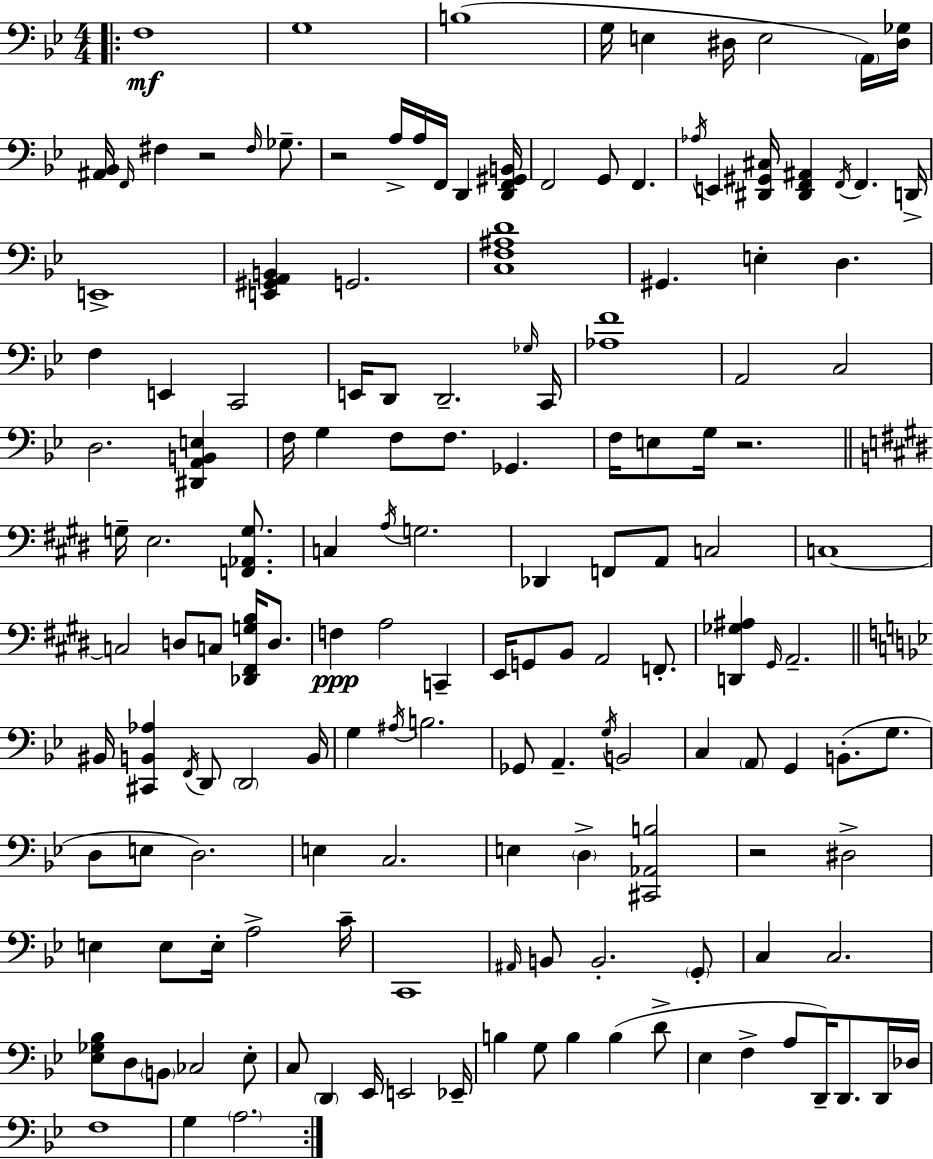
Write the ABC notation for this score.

X:1
T:
M:4/4
L:1/8
K:Bb clef=bass
|: !mf!F,8 | G,8 | (=B,8 | G,/2 =E,2 ^D,/2 =E,4 A,,/2) [^D,_G,]/2 |
[^A,,B,,]/2 {F,,/2} ^F,2 z4 {^F,/2} !tenuto!_G,3/2 | z4 !accent!A,/2 A,/2 F,,/2 D,,2 [D,,F,,^G,,=B,,]/2 | F,,4 G,, F,,3 | {/_A,/2} =E,,2 [^D,,^G,,^C,]/2 [^D,,F,,^A,,]2 {/F,,/2} F,,3 !accent!=D,,/2 |
!accent!=E,,8 | [=E,,^G,,A,,=B,,]2 =G,,6 | [C,F,^A,D]8 | ^G,,3 .=E,2 D,3 |
F,2 =E,,2 C,,4 | =E,,/2 D,, !tenuto!D,,6 {_G,/2} C,,/2 | [_A,F]8 | A,,4 C,4 |
D,6 [^D,,A,,=B,,=E,]2 | F,/2 G,2 F, F,3/2 _G,,3 | F,/2 =E, G,/2 z6 ||
K:E clef=bass
!tenuto!=G,/2 E,6 [=F,,_A,,=G,]3/2 | =C,2 {/A,/2} =G,6 | _D,,2 =F,, A,, =C,4 | =C,8- |
=C,4 =D, =C, [_D,,F,,=G,B,]/2 =D,3/2 | !ppp!=F,2 A,4 !tenuto!=C,,2 | E,,/2 =G,, B,, A,,4 .=F,,3/2 | [=D,,_G,^A,]2 {^G,,/2} !tenuto!=A,,6 ||
K:Bb clef=bass
^B,,/2 [^C,,=B,,_A,]2 {/F,,/2} D,, D,,4 =B,,/2 | G,2 {/^A,/2} =B,6 | _G,, !tenuto!A,,3 {/=G,/2} =B,,4 | C,2 A,, G,,2 (.=B,,3/2 G,3/2 |
D, =E, D,6) | =E,2 C,6 | =E,2 !accent!D,2 [^C,,_A,,=B,]4 | z4 !accent!^D,4 |
=E,2 =E, .=E,/2 !accent!A,4 !tenuto!C/2 | C,,8 | {^A,,/2} =B,, .=B,,6 .G,, | C,2 C,6 |
[E,_G,B,] D, =B,, _C,4 .E, | C, D,,2 E,,/2 =E,,4 !tenuto!_E,,/2 | =B,2 G, =B,2 (=B,2 !accent!D | E,2 !accent!F,2 A, !tenuto!D,,/2) D,,3/2 D,,/2 _D,/2 |
F,8 | G,2 A,6 :|